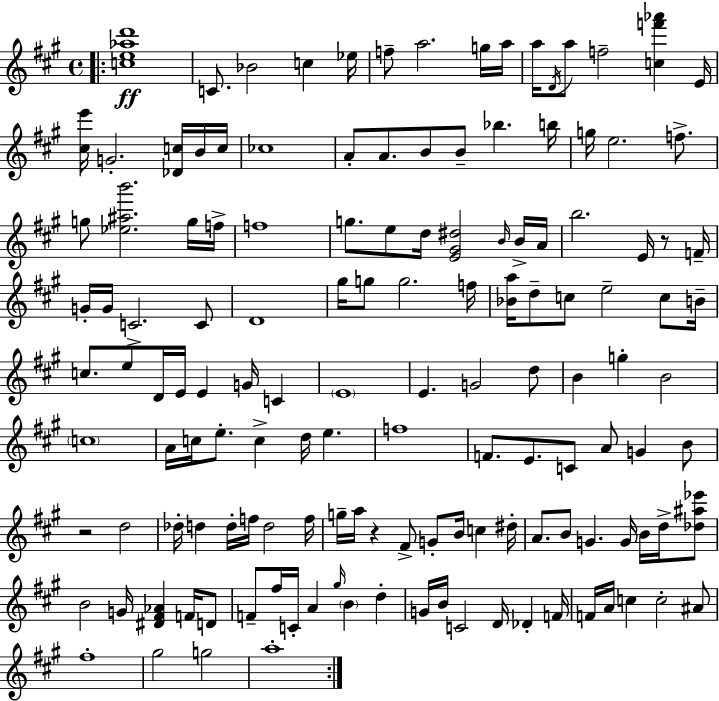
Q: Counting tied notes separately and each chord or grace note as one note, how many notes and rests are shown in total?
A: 139